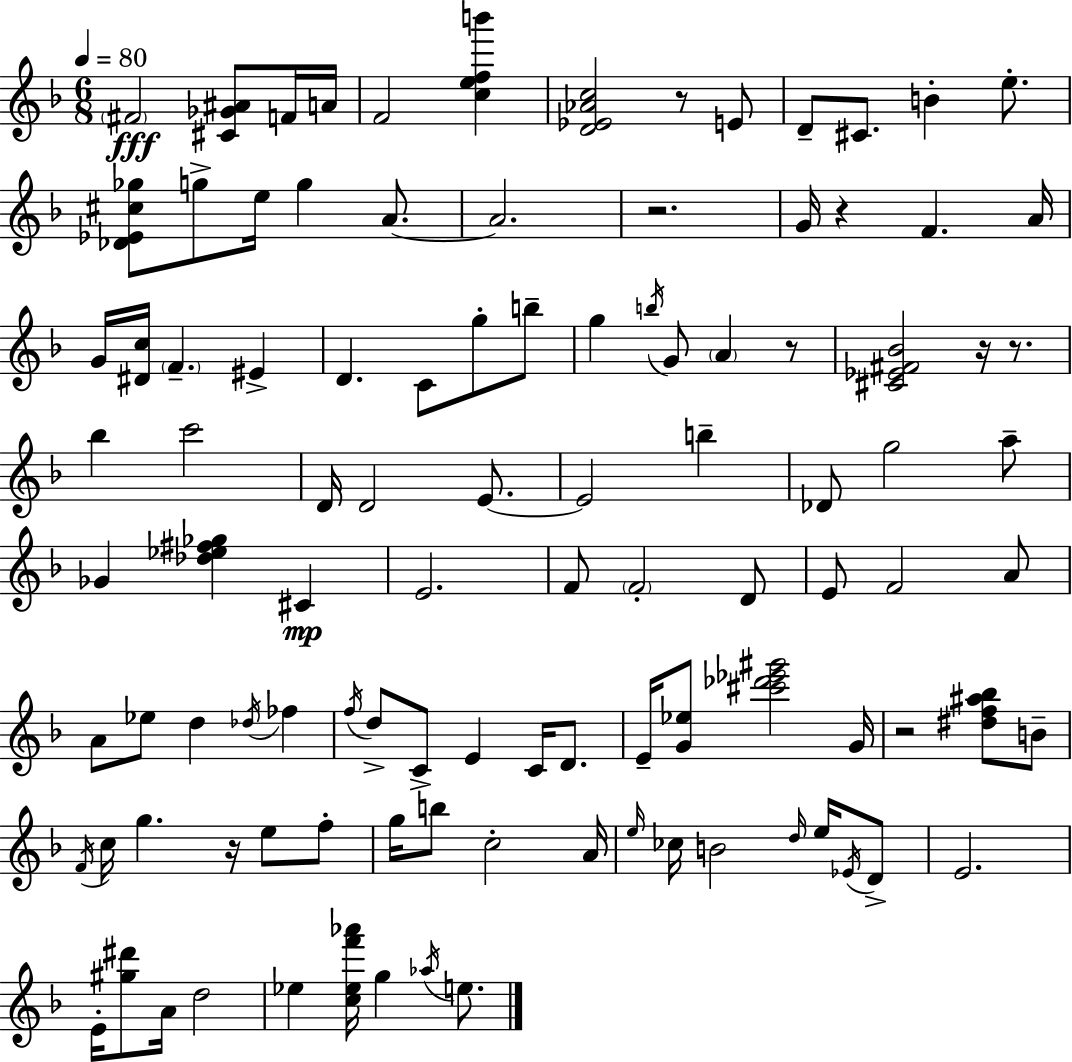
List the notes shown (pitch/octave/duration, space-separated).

F#4/h [C#4,Gb4,A#4]/e F4/s A4/s F4/h [C5,E5,F5,B6]/q [D4,Eb4,Ab4,C5]/h R/e E4/e D4/e C#4/e. B4/q E5/e. [Db4,Eb4,C#5,Gb5]/e G5/e E5/s G5/q A4/e. A4/h. R/h. G4/s R/q F4/q. A4/s G4/s [D#4,C5]/s F4/q. E#4/q D4/q. C4/e G5/e B5/e G5/q {B5/s} G4/e A4/q R/e [C#4,Eb4,F#4,Bb4]/h R/s R/e. Bb5/q C6/h D4/s D4/h E4/e. E4/h B5/q Db4/e G5/h A5/e Gb4/q [Db5,Eb5,F#5,Gb5]/q C#4/q E4/h. F4/e F4/h D4/e E4/e F4/h A4/e A4/e Eb5/e D5/q {Db5/s} Fb5/q {F5/s} D5/e C4/e E4/q C4/s D4/e. E4/s [G4,Eb5]/e [C#6,Db6,Eb6,G#6]/h G4/s R/h [D#5,F5,A#5,Bb5]/e B4/e {F4/s} C5/s G5/q. R/s E5/e F5/e G5/s B5/e C5/h A4/s {E5/s} Cb5/s B4/h {D5/s} E5/s {Eb4/s} D4/e E4/h. E4/s [G#5,D#6]/e A4/s D5/h Eb5/q [C5,Eb5,F6,Ab6]/s G5/q {Ab5/s} E5/e.